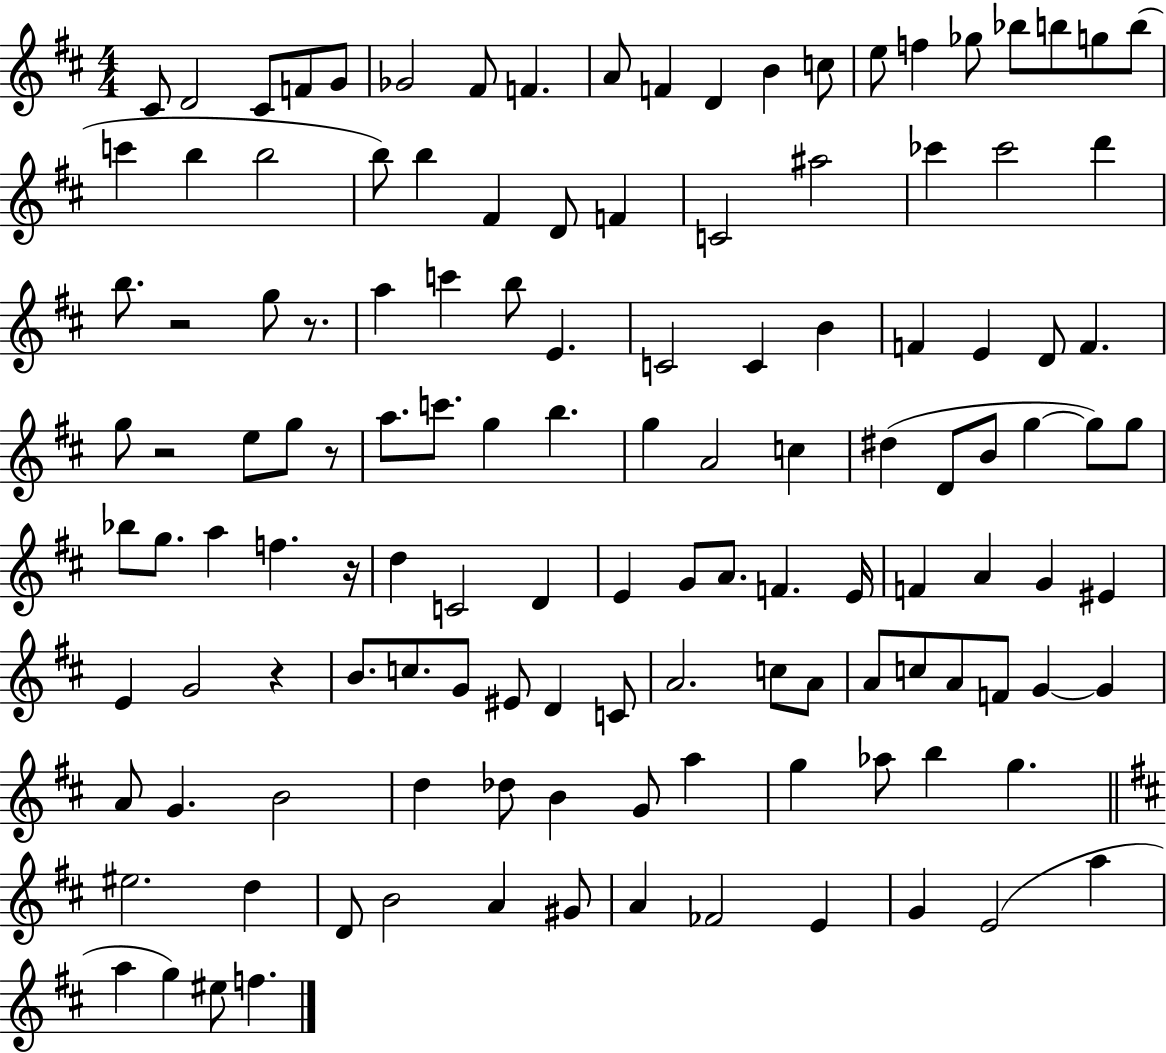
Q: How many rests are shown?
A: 6